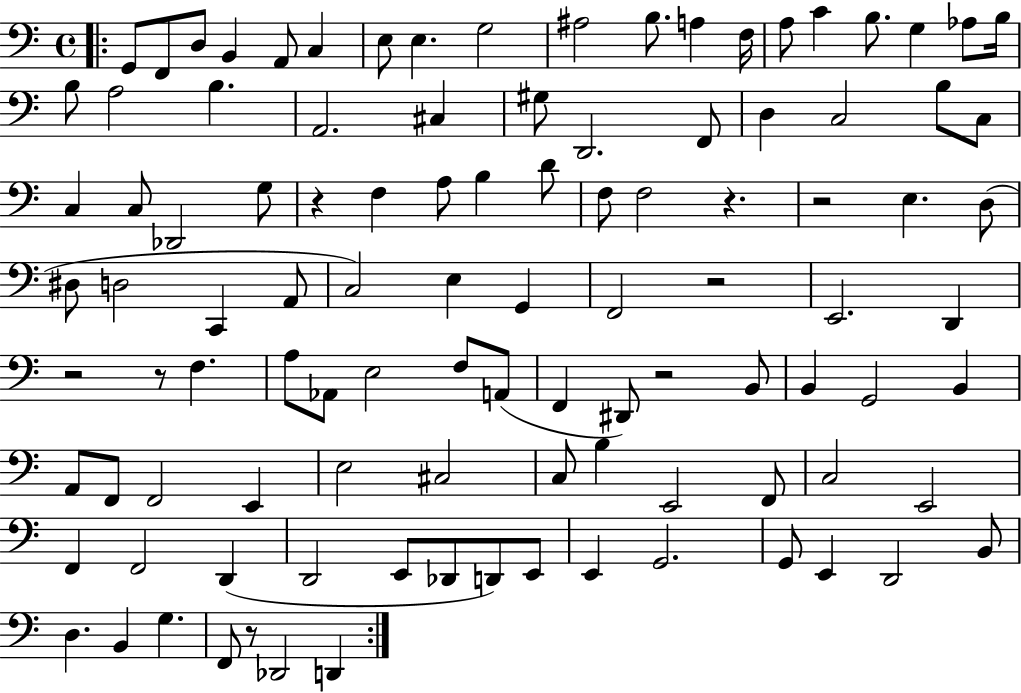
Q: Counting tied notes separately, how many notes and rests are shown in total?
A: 105